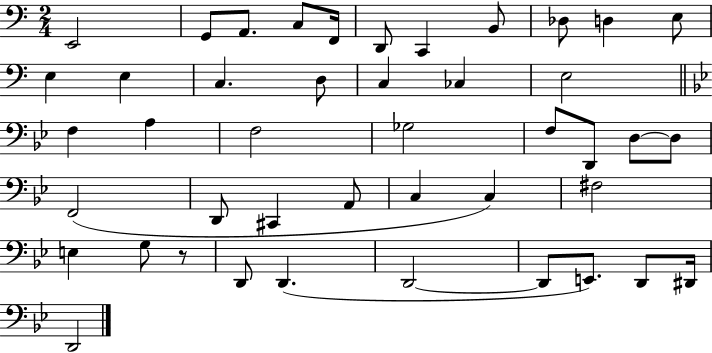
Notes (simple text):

E2/h G2/e A2/e. C3/e F2/s D2/e C2/q B2/e Db3/e D3/q E3/e E3/q E3/q C3/q. D3/e C3/q Cb3/q E3/h F3/q A3/q F3/h Gb3/h F3/e D2/e D3/e D3/e F2/h D2/e C#2/q A2/e C3/q C3/q F#3/h E3/q G3/e R/e D2/e D2/q. D2/h D2/e E2/e. D2/e D#2/s D2/h